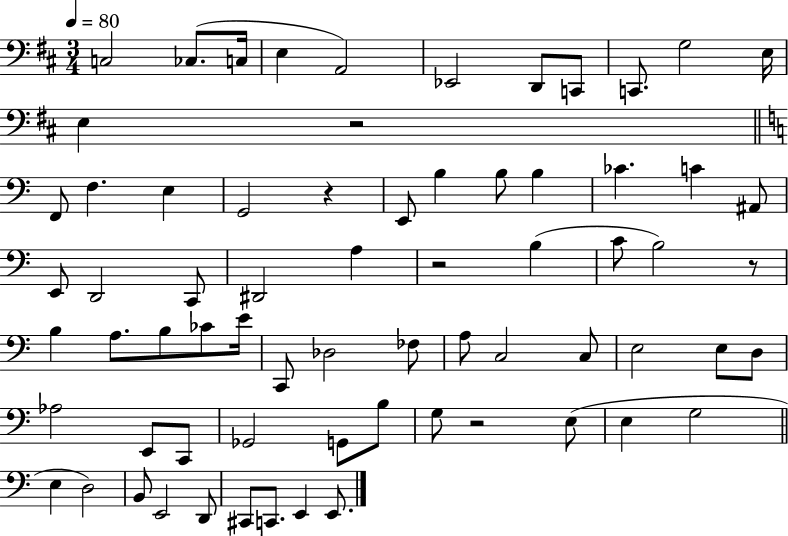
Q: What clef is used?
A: bass